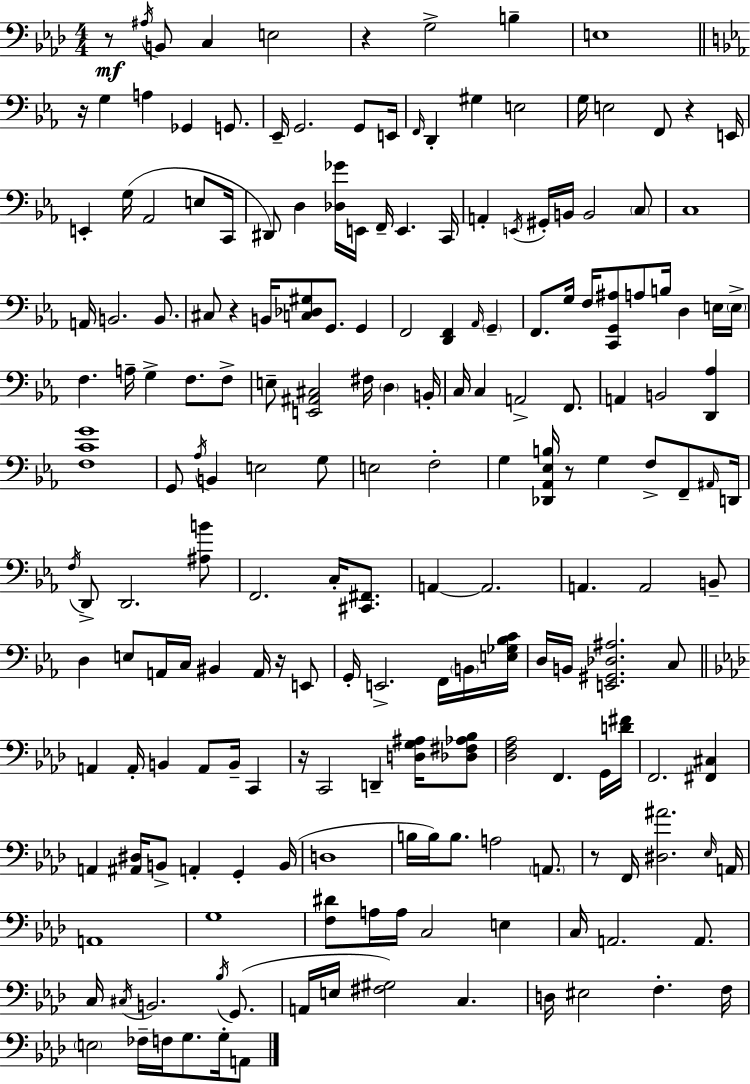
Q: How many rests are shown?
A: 9